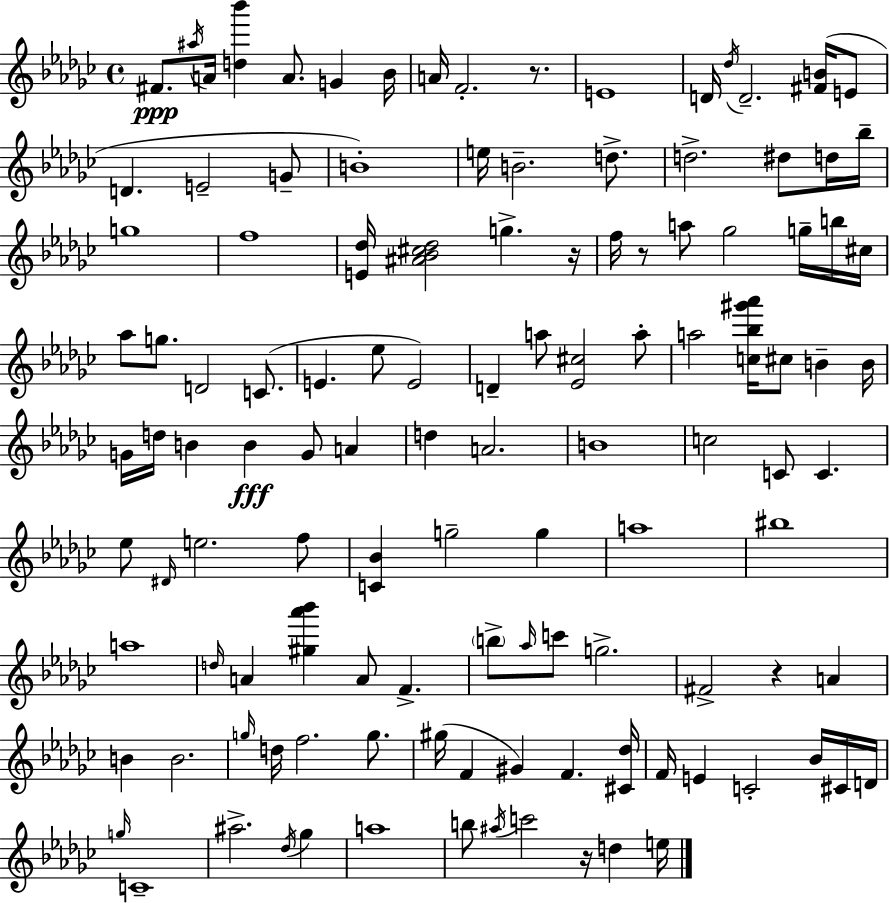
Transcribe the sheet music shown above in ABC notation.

X:1
T:
M:C
L:1/8
K:Ebm
!ppp!^F3/2 {/^a/2} =A/2 [=db']2 =A3/2 =G2 B/2 | =A/2 .F6 z3/2 | =E8 | =D/2 {/_d/2} !tenuto!=D6 ([^F=B]/2 =E |
=D3 !tenuto!=E4 !tenuto!=G | .=B8) | =e/2 !tenuto!=B6 !accent!=d3/2 | !accent!=d6 ^d =d/2 !tenuto!b/2 |
=g8 | f8 | [=Ed]/2 [^AB^cd]4 !accent!=g3 z/2 | f/2 z =a g4 !tenuto!=g/2 =b/2 ^c/2 |
a =g3/2 =D4 (=C3/2 | =E3 _e =E4) | !tenuto!=D2 =a [E^c]4 .=a | =a4 [=cb^g'_a']/2 ^c !tenuto!=B2 =B/2 |
=G/2 =d/2 =B2 !fff!=B2 =G =A2 | =d2 =A6 | =B8 | =c4 =C =C3 |
e {^D/2} =e6 f | [=CB]2 !tenuto!=g4 =g2 | =a8 | ^b8 |
=a8 | {=d/2} =A2 [^g_a'b']2 =A !accent!F3 | !accent!=b {a/2} =c' !accent!=g6 | !accent!^F4 z2 =A2 |
=B2 =B6 | {=g/2} =d/2 f6 =g3/2 | (^g/2 F2 ^G2) F3 [^Cd]/2 | F/2 =E2 .=C4 B/2 ^C/2 =D/2 |
{=g/2} !tenuto!=C8 | !accent!^a6 {/d/2} g2 | =a8 | =b {/^a/2} =c'4 z/2 =d2 =e/2 |]